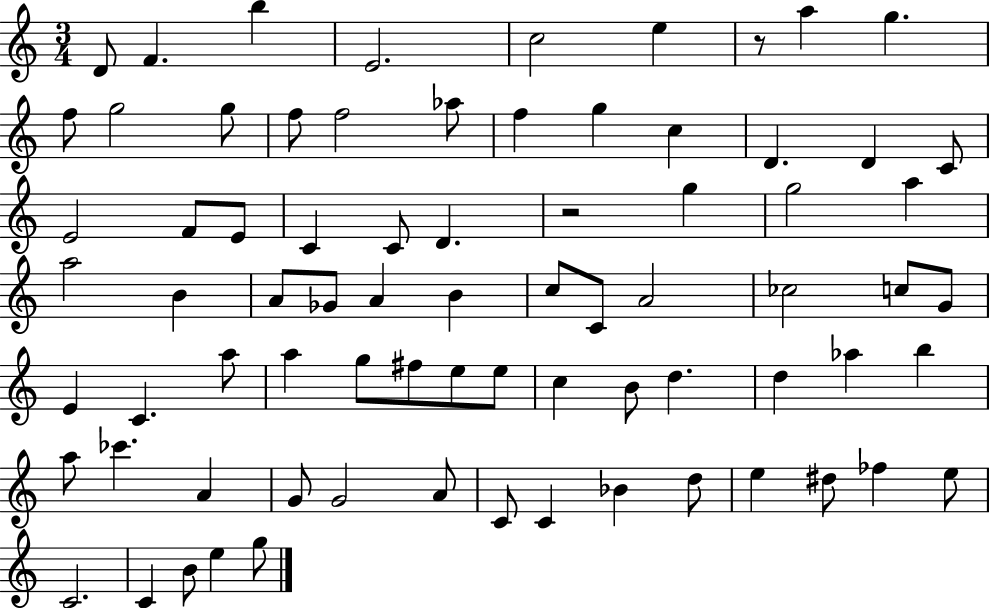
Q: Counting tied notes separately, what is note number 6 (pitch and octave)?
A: E5